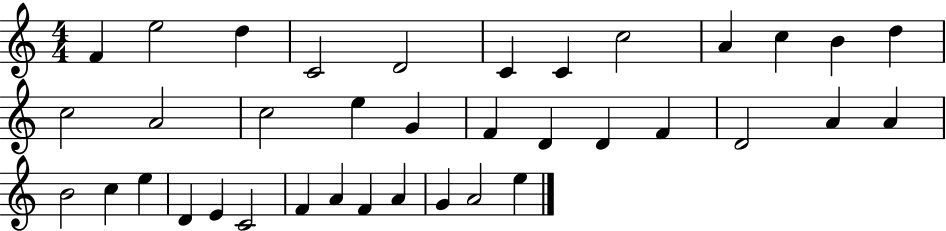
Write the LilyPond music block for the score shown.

{
  \clef treble
  \numericTimeSignature
  \time 4/4
  \key c \major
  f'4 e''2 d''4 | c'2 d'2 | c'4 c'4 c''2 | a'4 c''4 b'4 d''4 | \break c''2 a'2 | c''2 e''4 g'4 | f'4 d'4 d'4 f'4 | d'2 a'4 a'4 | \break b'2 c''4 e''4 | d'4 e'4 c'2 | f'4 a'4 f'4 a'4 | g'4 a'2 e''4 | \break \bar "|."
}